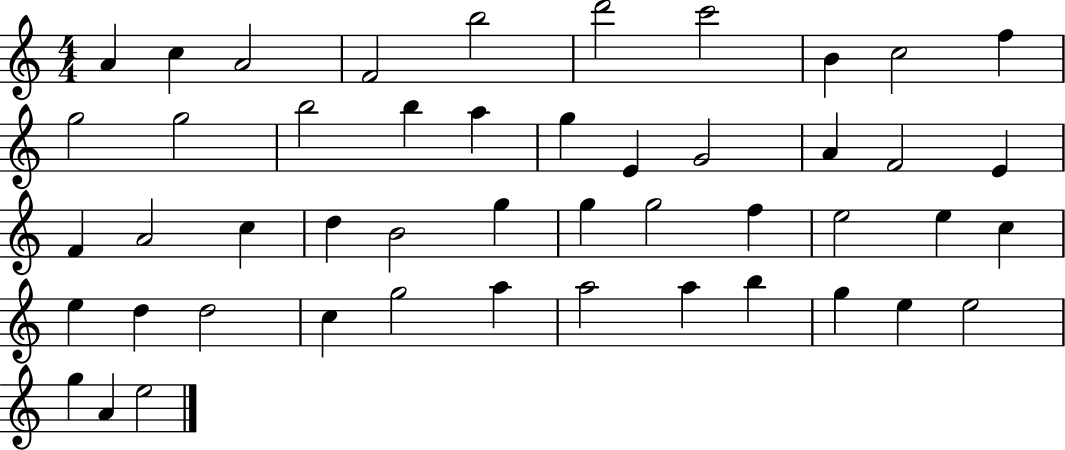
X:1
T:
M:4/4
L:1/8
K:C
A2 c2 A4 | F4 b4 | d'4 c'4 | B2 c4 f2 |
g4 g4 | b4 b2 a2 | g2 E2 G4 | A2 F4 E2 |
F2 A4 c2 | d2 B4 g2 | g2 g4 f2 | e4 e2 c2 |
e2 d2 d4 | c2 g4 a2 | a4 a2 b2 | g2 e2 e4 |
g2 A2 e4 |]